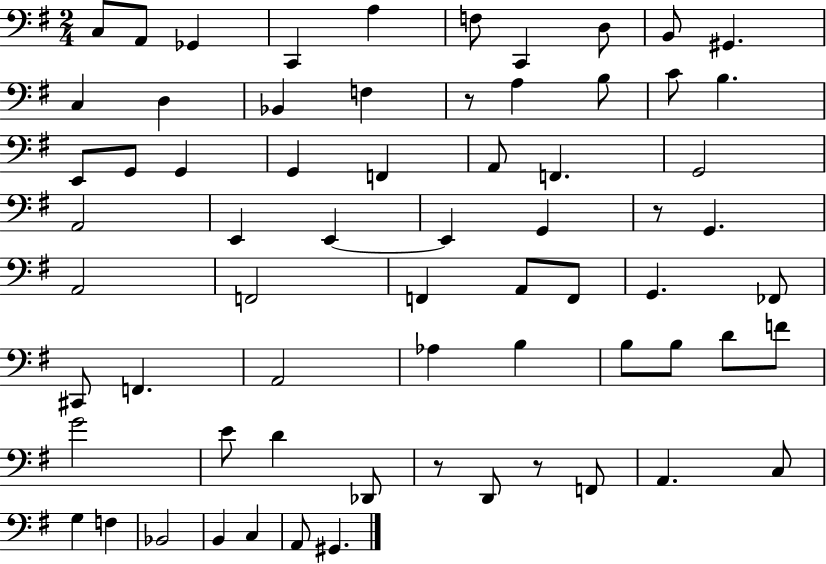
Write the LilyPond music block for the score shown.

{
  \clef bass
  \numericTimeSignature
  \time 2/4
  \key g \major
  c8 a,8 ges,4 | c,4 a4 | f8 c,4 d8 | b,8 gis,4. | \break c4 d4 | bes,4 f4 | r8 a4 b8 | c'8 b4. | \break e,8 g,8 g,4 | g,4 f,4 | a,8 f,4. | g,2 | \break a,2 | e,4 e,4~ | e,4 g,4 | r8 g,4. | \break a,2 | f,2 | f,4 a,8 f,8 | g,4. fes,8 | \break cis,8 f,4. | a,2 | aes4 b4 | b8 b8 d'8 f'8 | \break g'2 | e'8 d'4 des,8 | r8 d,8 r8 f,8 | a,4. c8 | \break g4 f4 | bes,2 | b,4 c4 | a,8 gis,4. | \break \bar "|."
}